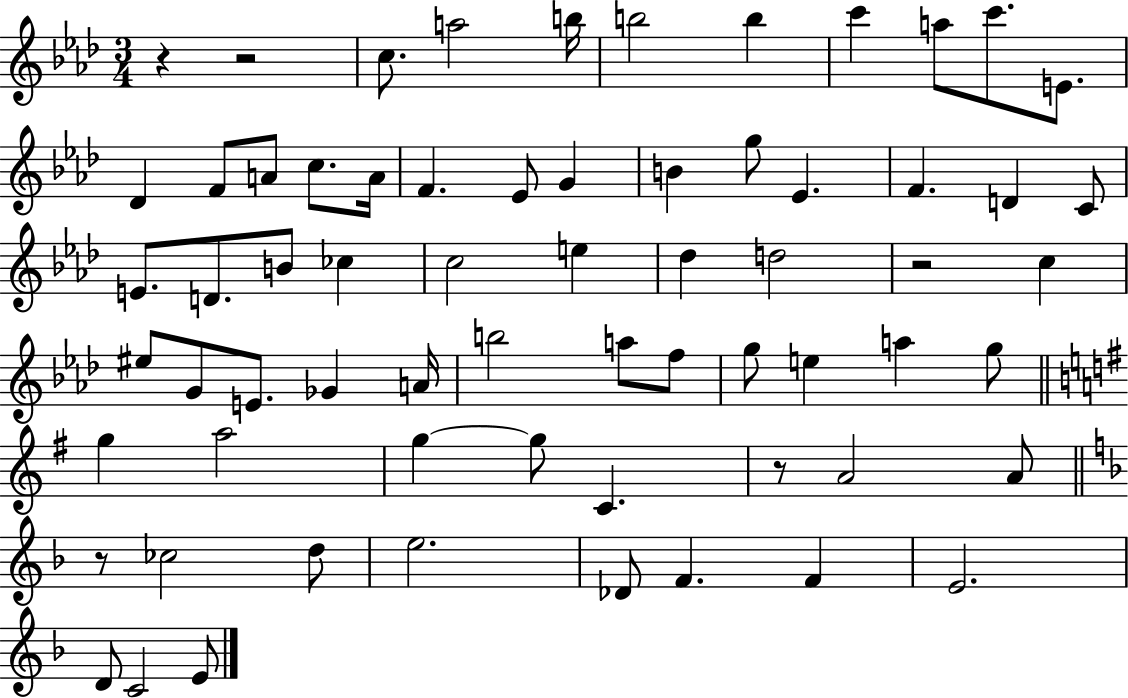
X:1
T:
M:3/4
L:1/8
K:Ab
z2 z4 | c3/2 =a4 =b/2 | =b4 =b2 | c'2 =a c'3/2 =E3/2 |
D2 F =A c3/2 =A/2 | F3 E G2 | =B2 g E3 | F3 =D2 C |
=E3/2 =D3/2 =B _c2 | c4 =e2 | d2 =d4 | z4 c2 |
^e G =E3/2 _G2 =A/2 | =b4 =a f | g =e2 =a2 g ||
K:Em
g2 a4 | g2- g C3 | z A4 A ||
K:F
z _c4 d | e6 | _D F3 F2 | E6 |
D C4 E |]